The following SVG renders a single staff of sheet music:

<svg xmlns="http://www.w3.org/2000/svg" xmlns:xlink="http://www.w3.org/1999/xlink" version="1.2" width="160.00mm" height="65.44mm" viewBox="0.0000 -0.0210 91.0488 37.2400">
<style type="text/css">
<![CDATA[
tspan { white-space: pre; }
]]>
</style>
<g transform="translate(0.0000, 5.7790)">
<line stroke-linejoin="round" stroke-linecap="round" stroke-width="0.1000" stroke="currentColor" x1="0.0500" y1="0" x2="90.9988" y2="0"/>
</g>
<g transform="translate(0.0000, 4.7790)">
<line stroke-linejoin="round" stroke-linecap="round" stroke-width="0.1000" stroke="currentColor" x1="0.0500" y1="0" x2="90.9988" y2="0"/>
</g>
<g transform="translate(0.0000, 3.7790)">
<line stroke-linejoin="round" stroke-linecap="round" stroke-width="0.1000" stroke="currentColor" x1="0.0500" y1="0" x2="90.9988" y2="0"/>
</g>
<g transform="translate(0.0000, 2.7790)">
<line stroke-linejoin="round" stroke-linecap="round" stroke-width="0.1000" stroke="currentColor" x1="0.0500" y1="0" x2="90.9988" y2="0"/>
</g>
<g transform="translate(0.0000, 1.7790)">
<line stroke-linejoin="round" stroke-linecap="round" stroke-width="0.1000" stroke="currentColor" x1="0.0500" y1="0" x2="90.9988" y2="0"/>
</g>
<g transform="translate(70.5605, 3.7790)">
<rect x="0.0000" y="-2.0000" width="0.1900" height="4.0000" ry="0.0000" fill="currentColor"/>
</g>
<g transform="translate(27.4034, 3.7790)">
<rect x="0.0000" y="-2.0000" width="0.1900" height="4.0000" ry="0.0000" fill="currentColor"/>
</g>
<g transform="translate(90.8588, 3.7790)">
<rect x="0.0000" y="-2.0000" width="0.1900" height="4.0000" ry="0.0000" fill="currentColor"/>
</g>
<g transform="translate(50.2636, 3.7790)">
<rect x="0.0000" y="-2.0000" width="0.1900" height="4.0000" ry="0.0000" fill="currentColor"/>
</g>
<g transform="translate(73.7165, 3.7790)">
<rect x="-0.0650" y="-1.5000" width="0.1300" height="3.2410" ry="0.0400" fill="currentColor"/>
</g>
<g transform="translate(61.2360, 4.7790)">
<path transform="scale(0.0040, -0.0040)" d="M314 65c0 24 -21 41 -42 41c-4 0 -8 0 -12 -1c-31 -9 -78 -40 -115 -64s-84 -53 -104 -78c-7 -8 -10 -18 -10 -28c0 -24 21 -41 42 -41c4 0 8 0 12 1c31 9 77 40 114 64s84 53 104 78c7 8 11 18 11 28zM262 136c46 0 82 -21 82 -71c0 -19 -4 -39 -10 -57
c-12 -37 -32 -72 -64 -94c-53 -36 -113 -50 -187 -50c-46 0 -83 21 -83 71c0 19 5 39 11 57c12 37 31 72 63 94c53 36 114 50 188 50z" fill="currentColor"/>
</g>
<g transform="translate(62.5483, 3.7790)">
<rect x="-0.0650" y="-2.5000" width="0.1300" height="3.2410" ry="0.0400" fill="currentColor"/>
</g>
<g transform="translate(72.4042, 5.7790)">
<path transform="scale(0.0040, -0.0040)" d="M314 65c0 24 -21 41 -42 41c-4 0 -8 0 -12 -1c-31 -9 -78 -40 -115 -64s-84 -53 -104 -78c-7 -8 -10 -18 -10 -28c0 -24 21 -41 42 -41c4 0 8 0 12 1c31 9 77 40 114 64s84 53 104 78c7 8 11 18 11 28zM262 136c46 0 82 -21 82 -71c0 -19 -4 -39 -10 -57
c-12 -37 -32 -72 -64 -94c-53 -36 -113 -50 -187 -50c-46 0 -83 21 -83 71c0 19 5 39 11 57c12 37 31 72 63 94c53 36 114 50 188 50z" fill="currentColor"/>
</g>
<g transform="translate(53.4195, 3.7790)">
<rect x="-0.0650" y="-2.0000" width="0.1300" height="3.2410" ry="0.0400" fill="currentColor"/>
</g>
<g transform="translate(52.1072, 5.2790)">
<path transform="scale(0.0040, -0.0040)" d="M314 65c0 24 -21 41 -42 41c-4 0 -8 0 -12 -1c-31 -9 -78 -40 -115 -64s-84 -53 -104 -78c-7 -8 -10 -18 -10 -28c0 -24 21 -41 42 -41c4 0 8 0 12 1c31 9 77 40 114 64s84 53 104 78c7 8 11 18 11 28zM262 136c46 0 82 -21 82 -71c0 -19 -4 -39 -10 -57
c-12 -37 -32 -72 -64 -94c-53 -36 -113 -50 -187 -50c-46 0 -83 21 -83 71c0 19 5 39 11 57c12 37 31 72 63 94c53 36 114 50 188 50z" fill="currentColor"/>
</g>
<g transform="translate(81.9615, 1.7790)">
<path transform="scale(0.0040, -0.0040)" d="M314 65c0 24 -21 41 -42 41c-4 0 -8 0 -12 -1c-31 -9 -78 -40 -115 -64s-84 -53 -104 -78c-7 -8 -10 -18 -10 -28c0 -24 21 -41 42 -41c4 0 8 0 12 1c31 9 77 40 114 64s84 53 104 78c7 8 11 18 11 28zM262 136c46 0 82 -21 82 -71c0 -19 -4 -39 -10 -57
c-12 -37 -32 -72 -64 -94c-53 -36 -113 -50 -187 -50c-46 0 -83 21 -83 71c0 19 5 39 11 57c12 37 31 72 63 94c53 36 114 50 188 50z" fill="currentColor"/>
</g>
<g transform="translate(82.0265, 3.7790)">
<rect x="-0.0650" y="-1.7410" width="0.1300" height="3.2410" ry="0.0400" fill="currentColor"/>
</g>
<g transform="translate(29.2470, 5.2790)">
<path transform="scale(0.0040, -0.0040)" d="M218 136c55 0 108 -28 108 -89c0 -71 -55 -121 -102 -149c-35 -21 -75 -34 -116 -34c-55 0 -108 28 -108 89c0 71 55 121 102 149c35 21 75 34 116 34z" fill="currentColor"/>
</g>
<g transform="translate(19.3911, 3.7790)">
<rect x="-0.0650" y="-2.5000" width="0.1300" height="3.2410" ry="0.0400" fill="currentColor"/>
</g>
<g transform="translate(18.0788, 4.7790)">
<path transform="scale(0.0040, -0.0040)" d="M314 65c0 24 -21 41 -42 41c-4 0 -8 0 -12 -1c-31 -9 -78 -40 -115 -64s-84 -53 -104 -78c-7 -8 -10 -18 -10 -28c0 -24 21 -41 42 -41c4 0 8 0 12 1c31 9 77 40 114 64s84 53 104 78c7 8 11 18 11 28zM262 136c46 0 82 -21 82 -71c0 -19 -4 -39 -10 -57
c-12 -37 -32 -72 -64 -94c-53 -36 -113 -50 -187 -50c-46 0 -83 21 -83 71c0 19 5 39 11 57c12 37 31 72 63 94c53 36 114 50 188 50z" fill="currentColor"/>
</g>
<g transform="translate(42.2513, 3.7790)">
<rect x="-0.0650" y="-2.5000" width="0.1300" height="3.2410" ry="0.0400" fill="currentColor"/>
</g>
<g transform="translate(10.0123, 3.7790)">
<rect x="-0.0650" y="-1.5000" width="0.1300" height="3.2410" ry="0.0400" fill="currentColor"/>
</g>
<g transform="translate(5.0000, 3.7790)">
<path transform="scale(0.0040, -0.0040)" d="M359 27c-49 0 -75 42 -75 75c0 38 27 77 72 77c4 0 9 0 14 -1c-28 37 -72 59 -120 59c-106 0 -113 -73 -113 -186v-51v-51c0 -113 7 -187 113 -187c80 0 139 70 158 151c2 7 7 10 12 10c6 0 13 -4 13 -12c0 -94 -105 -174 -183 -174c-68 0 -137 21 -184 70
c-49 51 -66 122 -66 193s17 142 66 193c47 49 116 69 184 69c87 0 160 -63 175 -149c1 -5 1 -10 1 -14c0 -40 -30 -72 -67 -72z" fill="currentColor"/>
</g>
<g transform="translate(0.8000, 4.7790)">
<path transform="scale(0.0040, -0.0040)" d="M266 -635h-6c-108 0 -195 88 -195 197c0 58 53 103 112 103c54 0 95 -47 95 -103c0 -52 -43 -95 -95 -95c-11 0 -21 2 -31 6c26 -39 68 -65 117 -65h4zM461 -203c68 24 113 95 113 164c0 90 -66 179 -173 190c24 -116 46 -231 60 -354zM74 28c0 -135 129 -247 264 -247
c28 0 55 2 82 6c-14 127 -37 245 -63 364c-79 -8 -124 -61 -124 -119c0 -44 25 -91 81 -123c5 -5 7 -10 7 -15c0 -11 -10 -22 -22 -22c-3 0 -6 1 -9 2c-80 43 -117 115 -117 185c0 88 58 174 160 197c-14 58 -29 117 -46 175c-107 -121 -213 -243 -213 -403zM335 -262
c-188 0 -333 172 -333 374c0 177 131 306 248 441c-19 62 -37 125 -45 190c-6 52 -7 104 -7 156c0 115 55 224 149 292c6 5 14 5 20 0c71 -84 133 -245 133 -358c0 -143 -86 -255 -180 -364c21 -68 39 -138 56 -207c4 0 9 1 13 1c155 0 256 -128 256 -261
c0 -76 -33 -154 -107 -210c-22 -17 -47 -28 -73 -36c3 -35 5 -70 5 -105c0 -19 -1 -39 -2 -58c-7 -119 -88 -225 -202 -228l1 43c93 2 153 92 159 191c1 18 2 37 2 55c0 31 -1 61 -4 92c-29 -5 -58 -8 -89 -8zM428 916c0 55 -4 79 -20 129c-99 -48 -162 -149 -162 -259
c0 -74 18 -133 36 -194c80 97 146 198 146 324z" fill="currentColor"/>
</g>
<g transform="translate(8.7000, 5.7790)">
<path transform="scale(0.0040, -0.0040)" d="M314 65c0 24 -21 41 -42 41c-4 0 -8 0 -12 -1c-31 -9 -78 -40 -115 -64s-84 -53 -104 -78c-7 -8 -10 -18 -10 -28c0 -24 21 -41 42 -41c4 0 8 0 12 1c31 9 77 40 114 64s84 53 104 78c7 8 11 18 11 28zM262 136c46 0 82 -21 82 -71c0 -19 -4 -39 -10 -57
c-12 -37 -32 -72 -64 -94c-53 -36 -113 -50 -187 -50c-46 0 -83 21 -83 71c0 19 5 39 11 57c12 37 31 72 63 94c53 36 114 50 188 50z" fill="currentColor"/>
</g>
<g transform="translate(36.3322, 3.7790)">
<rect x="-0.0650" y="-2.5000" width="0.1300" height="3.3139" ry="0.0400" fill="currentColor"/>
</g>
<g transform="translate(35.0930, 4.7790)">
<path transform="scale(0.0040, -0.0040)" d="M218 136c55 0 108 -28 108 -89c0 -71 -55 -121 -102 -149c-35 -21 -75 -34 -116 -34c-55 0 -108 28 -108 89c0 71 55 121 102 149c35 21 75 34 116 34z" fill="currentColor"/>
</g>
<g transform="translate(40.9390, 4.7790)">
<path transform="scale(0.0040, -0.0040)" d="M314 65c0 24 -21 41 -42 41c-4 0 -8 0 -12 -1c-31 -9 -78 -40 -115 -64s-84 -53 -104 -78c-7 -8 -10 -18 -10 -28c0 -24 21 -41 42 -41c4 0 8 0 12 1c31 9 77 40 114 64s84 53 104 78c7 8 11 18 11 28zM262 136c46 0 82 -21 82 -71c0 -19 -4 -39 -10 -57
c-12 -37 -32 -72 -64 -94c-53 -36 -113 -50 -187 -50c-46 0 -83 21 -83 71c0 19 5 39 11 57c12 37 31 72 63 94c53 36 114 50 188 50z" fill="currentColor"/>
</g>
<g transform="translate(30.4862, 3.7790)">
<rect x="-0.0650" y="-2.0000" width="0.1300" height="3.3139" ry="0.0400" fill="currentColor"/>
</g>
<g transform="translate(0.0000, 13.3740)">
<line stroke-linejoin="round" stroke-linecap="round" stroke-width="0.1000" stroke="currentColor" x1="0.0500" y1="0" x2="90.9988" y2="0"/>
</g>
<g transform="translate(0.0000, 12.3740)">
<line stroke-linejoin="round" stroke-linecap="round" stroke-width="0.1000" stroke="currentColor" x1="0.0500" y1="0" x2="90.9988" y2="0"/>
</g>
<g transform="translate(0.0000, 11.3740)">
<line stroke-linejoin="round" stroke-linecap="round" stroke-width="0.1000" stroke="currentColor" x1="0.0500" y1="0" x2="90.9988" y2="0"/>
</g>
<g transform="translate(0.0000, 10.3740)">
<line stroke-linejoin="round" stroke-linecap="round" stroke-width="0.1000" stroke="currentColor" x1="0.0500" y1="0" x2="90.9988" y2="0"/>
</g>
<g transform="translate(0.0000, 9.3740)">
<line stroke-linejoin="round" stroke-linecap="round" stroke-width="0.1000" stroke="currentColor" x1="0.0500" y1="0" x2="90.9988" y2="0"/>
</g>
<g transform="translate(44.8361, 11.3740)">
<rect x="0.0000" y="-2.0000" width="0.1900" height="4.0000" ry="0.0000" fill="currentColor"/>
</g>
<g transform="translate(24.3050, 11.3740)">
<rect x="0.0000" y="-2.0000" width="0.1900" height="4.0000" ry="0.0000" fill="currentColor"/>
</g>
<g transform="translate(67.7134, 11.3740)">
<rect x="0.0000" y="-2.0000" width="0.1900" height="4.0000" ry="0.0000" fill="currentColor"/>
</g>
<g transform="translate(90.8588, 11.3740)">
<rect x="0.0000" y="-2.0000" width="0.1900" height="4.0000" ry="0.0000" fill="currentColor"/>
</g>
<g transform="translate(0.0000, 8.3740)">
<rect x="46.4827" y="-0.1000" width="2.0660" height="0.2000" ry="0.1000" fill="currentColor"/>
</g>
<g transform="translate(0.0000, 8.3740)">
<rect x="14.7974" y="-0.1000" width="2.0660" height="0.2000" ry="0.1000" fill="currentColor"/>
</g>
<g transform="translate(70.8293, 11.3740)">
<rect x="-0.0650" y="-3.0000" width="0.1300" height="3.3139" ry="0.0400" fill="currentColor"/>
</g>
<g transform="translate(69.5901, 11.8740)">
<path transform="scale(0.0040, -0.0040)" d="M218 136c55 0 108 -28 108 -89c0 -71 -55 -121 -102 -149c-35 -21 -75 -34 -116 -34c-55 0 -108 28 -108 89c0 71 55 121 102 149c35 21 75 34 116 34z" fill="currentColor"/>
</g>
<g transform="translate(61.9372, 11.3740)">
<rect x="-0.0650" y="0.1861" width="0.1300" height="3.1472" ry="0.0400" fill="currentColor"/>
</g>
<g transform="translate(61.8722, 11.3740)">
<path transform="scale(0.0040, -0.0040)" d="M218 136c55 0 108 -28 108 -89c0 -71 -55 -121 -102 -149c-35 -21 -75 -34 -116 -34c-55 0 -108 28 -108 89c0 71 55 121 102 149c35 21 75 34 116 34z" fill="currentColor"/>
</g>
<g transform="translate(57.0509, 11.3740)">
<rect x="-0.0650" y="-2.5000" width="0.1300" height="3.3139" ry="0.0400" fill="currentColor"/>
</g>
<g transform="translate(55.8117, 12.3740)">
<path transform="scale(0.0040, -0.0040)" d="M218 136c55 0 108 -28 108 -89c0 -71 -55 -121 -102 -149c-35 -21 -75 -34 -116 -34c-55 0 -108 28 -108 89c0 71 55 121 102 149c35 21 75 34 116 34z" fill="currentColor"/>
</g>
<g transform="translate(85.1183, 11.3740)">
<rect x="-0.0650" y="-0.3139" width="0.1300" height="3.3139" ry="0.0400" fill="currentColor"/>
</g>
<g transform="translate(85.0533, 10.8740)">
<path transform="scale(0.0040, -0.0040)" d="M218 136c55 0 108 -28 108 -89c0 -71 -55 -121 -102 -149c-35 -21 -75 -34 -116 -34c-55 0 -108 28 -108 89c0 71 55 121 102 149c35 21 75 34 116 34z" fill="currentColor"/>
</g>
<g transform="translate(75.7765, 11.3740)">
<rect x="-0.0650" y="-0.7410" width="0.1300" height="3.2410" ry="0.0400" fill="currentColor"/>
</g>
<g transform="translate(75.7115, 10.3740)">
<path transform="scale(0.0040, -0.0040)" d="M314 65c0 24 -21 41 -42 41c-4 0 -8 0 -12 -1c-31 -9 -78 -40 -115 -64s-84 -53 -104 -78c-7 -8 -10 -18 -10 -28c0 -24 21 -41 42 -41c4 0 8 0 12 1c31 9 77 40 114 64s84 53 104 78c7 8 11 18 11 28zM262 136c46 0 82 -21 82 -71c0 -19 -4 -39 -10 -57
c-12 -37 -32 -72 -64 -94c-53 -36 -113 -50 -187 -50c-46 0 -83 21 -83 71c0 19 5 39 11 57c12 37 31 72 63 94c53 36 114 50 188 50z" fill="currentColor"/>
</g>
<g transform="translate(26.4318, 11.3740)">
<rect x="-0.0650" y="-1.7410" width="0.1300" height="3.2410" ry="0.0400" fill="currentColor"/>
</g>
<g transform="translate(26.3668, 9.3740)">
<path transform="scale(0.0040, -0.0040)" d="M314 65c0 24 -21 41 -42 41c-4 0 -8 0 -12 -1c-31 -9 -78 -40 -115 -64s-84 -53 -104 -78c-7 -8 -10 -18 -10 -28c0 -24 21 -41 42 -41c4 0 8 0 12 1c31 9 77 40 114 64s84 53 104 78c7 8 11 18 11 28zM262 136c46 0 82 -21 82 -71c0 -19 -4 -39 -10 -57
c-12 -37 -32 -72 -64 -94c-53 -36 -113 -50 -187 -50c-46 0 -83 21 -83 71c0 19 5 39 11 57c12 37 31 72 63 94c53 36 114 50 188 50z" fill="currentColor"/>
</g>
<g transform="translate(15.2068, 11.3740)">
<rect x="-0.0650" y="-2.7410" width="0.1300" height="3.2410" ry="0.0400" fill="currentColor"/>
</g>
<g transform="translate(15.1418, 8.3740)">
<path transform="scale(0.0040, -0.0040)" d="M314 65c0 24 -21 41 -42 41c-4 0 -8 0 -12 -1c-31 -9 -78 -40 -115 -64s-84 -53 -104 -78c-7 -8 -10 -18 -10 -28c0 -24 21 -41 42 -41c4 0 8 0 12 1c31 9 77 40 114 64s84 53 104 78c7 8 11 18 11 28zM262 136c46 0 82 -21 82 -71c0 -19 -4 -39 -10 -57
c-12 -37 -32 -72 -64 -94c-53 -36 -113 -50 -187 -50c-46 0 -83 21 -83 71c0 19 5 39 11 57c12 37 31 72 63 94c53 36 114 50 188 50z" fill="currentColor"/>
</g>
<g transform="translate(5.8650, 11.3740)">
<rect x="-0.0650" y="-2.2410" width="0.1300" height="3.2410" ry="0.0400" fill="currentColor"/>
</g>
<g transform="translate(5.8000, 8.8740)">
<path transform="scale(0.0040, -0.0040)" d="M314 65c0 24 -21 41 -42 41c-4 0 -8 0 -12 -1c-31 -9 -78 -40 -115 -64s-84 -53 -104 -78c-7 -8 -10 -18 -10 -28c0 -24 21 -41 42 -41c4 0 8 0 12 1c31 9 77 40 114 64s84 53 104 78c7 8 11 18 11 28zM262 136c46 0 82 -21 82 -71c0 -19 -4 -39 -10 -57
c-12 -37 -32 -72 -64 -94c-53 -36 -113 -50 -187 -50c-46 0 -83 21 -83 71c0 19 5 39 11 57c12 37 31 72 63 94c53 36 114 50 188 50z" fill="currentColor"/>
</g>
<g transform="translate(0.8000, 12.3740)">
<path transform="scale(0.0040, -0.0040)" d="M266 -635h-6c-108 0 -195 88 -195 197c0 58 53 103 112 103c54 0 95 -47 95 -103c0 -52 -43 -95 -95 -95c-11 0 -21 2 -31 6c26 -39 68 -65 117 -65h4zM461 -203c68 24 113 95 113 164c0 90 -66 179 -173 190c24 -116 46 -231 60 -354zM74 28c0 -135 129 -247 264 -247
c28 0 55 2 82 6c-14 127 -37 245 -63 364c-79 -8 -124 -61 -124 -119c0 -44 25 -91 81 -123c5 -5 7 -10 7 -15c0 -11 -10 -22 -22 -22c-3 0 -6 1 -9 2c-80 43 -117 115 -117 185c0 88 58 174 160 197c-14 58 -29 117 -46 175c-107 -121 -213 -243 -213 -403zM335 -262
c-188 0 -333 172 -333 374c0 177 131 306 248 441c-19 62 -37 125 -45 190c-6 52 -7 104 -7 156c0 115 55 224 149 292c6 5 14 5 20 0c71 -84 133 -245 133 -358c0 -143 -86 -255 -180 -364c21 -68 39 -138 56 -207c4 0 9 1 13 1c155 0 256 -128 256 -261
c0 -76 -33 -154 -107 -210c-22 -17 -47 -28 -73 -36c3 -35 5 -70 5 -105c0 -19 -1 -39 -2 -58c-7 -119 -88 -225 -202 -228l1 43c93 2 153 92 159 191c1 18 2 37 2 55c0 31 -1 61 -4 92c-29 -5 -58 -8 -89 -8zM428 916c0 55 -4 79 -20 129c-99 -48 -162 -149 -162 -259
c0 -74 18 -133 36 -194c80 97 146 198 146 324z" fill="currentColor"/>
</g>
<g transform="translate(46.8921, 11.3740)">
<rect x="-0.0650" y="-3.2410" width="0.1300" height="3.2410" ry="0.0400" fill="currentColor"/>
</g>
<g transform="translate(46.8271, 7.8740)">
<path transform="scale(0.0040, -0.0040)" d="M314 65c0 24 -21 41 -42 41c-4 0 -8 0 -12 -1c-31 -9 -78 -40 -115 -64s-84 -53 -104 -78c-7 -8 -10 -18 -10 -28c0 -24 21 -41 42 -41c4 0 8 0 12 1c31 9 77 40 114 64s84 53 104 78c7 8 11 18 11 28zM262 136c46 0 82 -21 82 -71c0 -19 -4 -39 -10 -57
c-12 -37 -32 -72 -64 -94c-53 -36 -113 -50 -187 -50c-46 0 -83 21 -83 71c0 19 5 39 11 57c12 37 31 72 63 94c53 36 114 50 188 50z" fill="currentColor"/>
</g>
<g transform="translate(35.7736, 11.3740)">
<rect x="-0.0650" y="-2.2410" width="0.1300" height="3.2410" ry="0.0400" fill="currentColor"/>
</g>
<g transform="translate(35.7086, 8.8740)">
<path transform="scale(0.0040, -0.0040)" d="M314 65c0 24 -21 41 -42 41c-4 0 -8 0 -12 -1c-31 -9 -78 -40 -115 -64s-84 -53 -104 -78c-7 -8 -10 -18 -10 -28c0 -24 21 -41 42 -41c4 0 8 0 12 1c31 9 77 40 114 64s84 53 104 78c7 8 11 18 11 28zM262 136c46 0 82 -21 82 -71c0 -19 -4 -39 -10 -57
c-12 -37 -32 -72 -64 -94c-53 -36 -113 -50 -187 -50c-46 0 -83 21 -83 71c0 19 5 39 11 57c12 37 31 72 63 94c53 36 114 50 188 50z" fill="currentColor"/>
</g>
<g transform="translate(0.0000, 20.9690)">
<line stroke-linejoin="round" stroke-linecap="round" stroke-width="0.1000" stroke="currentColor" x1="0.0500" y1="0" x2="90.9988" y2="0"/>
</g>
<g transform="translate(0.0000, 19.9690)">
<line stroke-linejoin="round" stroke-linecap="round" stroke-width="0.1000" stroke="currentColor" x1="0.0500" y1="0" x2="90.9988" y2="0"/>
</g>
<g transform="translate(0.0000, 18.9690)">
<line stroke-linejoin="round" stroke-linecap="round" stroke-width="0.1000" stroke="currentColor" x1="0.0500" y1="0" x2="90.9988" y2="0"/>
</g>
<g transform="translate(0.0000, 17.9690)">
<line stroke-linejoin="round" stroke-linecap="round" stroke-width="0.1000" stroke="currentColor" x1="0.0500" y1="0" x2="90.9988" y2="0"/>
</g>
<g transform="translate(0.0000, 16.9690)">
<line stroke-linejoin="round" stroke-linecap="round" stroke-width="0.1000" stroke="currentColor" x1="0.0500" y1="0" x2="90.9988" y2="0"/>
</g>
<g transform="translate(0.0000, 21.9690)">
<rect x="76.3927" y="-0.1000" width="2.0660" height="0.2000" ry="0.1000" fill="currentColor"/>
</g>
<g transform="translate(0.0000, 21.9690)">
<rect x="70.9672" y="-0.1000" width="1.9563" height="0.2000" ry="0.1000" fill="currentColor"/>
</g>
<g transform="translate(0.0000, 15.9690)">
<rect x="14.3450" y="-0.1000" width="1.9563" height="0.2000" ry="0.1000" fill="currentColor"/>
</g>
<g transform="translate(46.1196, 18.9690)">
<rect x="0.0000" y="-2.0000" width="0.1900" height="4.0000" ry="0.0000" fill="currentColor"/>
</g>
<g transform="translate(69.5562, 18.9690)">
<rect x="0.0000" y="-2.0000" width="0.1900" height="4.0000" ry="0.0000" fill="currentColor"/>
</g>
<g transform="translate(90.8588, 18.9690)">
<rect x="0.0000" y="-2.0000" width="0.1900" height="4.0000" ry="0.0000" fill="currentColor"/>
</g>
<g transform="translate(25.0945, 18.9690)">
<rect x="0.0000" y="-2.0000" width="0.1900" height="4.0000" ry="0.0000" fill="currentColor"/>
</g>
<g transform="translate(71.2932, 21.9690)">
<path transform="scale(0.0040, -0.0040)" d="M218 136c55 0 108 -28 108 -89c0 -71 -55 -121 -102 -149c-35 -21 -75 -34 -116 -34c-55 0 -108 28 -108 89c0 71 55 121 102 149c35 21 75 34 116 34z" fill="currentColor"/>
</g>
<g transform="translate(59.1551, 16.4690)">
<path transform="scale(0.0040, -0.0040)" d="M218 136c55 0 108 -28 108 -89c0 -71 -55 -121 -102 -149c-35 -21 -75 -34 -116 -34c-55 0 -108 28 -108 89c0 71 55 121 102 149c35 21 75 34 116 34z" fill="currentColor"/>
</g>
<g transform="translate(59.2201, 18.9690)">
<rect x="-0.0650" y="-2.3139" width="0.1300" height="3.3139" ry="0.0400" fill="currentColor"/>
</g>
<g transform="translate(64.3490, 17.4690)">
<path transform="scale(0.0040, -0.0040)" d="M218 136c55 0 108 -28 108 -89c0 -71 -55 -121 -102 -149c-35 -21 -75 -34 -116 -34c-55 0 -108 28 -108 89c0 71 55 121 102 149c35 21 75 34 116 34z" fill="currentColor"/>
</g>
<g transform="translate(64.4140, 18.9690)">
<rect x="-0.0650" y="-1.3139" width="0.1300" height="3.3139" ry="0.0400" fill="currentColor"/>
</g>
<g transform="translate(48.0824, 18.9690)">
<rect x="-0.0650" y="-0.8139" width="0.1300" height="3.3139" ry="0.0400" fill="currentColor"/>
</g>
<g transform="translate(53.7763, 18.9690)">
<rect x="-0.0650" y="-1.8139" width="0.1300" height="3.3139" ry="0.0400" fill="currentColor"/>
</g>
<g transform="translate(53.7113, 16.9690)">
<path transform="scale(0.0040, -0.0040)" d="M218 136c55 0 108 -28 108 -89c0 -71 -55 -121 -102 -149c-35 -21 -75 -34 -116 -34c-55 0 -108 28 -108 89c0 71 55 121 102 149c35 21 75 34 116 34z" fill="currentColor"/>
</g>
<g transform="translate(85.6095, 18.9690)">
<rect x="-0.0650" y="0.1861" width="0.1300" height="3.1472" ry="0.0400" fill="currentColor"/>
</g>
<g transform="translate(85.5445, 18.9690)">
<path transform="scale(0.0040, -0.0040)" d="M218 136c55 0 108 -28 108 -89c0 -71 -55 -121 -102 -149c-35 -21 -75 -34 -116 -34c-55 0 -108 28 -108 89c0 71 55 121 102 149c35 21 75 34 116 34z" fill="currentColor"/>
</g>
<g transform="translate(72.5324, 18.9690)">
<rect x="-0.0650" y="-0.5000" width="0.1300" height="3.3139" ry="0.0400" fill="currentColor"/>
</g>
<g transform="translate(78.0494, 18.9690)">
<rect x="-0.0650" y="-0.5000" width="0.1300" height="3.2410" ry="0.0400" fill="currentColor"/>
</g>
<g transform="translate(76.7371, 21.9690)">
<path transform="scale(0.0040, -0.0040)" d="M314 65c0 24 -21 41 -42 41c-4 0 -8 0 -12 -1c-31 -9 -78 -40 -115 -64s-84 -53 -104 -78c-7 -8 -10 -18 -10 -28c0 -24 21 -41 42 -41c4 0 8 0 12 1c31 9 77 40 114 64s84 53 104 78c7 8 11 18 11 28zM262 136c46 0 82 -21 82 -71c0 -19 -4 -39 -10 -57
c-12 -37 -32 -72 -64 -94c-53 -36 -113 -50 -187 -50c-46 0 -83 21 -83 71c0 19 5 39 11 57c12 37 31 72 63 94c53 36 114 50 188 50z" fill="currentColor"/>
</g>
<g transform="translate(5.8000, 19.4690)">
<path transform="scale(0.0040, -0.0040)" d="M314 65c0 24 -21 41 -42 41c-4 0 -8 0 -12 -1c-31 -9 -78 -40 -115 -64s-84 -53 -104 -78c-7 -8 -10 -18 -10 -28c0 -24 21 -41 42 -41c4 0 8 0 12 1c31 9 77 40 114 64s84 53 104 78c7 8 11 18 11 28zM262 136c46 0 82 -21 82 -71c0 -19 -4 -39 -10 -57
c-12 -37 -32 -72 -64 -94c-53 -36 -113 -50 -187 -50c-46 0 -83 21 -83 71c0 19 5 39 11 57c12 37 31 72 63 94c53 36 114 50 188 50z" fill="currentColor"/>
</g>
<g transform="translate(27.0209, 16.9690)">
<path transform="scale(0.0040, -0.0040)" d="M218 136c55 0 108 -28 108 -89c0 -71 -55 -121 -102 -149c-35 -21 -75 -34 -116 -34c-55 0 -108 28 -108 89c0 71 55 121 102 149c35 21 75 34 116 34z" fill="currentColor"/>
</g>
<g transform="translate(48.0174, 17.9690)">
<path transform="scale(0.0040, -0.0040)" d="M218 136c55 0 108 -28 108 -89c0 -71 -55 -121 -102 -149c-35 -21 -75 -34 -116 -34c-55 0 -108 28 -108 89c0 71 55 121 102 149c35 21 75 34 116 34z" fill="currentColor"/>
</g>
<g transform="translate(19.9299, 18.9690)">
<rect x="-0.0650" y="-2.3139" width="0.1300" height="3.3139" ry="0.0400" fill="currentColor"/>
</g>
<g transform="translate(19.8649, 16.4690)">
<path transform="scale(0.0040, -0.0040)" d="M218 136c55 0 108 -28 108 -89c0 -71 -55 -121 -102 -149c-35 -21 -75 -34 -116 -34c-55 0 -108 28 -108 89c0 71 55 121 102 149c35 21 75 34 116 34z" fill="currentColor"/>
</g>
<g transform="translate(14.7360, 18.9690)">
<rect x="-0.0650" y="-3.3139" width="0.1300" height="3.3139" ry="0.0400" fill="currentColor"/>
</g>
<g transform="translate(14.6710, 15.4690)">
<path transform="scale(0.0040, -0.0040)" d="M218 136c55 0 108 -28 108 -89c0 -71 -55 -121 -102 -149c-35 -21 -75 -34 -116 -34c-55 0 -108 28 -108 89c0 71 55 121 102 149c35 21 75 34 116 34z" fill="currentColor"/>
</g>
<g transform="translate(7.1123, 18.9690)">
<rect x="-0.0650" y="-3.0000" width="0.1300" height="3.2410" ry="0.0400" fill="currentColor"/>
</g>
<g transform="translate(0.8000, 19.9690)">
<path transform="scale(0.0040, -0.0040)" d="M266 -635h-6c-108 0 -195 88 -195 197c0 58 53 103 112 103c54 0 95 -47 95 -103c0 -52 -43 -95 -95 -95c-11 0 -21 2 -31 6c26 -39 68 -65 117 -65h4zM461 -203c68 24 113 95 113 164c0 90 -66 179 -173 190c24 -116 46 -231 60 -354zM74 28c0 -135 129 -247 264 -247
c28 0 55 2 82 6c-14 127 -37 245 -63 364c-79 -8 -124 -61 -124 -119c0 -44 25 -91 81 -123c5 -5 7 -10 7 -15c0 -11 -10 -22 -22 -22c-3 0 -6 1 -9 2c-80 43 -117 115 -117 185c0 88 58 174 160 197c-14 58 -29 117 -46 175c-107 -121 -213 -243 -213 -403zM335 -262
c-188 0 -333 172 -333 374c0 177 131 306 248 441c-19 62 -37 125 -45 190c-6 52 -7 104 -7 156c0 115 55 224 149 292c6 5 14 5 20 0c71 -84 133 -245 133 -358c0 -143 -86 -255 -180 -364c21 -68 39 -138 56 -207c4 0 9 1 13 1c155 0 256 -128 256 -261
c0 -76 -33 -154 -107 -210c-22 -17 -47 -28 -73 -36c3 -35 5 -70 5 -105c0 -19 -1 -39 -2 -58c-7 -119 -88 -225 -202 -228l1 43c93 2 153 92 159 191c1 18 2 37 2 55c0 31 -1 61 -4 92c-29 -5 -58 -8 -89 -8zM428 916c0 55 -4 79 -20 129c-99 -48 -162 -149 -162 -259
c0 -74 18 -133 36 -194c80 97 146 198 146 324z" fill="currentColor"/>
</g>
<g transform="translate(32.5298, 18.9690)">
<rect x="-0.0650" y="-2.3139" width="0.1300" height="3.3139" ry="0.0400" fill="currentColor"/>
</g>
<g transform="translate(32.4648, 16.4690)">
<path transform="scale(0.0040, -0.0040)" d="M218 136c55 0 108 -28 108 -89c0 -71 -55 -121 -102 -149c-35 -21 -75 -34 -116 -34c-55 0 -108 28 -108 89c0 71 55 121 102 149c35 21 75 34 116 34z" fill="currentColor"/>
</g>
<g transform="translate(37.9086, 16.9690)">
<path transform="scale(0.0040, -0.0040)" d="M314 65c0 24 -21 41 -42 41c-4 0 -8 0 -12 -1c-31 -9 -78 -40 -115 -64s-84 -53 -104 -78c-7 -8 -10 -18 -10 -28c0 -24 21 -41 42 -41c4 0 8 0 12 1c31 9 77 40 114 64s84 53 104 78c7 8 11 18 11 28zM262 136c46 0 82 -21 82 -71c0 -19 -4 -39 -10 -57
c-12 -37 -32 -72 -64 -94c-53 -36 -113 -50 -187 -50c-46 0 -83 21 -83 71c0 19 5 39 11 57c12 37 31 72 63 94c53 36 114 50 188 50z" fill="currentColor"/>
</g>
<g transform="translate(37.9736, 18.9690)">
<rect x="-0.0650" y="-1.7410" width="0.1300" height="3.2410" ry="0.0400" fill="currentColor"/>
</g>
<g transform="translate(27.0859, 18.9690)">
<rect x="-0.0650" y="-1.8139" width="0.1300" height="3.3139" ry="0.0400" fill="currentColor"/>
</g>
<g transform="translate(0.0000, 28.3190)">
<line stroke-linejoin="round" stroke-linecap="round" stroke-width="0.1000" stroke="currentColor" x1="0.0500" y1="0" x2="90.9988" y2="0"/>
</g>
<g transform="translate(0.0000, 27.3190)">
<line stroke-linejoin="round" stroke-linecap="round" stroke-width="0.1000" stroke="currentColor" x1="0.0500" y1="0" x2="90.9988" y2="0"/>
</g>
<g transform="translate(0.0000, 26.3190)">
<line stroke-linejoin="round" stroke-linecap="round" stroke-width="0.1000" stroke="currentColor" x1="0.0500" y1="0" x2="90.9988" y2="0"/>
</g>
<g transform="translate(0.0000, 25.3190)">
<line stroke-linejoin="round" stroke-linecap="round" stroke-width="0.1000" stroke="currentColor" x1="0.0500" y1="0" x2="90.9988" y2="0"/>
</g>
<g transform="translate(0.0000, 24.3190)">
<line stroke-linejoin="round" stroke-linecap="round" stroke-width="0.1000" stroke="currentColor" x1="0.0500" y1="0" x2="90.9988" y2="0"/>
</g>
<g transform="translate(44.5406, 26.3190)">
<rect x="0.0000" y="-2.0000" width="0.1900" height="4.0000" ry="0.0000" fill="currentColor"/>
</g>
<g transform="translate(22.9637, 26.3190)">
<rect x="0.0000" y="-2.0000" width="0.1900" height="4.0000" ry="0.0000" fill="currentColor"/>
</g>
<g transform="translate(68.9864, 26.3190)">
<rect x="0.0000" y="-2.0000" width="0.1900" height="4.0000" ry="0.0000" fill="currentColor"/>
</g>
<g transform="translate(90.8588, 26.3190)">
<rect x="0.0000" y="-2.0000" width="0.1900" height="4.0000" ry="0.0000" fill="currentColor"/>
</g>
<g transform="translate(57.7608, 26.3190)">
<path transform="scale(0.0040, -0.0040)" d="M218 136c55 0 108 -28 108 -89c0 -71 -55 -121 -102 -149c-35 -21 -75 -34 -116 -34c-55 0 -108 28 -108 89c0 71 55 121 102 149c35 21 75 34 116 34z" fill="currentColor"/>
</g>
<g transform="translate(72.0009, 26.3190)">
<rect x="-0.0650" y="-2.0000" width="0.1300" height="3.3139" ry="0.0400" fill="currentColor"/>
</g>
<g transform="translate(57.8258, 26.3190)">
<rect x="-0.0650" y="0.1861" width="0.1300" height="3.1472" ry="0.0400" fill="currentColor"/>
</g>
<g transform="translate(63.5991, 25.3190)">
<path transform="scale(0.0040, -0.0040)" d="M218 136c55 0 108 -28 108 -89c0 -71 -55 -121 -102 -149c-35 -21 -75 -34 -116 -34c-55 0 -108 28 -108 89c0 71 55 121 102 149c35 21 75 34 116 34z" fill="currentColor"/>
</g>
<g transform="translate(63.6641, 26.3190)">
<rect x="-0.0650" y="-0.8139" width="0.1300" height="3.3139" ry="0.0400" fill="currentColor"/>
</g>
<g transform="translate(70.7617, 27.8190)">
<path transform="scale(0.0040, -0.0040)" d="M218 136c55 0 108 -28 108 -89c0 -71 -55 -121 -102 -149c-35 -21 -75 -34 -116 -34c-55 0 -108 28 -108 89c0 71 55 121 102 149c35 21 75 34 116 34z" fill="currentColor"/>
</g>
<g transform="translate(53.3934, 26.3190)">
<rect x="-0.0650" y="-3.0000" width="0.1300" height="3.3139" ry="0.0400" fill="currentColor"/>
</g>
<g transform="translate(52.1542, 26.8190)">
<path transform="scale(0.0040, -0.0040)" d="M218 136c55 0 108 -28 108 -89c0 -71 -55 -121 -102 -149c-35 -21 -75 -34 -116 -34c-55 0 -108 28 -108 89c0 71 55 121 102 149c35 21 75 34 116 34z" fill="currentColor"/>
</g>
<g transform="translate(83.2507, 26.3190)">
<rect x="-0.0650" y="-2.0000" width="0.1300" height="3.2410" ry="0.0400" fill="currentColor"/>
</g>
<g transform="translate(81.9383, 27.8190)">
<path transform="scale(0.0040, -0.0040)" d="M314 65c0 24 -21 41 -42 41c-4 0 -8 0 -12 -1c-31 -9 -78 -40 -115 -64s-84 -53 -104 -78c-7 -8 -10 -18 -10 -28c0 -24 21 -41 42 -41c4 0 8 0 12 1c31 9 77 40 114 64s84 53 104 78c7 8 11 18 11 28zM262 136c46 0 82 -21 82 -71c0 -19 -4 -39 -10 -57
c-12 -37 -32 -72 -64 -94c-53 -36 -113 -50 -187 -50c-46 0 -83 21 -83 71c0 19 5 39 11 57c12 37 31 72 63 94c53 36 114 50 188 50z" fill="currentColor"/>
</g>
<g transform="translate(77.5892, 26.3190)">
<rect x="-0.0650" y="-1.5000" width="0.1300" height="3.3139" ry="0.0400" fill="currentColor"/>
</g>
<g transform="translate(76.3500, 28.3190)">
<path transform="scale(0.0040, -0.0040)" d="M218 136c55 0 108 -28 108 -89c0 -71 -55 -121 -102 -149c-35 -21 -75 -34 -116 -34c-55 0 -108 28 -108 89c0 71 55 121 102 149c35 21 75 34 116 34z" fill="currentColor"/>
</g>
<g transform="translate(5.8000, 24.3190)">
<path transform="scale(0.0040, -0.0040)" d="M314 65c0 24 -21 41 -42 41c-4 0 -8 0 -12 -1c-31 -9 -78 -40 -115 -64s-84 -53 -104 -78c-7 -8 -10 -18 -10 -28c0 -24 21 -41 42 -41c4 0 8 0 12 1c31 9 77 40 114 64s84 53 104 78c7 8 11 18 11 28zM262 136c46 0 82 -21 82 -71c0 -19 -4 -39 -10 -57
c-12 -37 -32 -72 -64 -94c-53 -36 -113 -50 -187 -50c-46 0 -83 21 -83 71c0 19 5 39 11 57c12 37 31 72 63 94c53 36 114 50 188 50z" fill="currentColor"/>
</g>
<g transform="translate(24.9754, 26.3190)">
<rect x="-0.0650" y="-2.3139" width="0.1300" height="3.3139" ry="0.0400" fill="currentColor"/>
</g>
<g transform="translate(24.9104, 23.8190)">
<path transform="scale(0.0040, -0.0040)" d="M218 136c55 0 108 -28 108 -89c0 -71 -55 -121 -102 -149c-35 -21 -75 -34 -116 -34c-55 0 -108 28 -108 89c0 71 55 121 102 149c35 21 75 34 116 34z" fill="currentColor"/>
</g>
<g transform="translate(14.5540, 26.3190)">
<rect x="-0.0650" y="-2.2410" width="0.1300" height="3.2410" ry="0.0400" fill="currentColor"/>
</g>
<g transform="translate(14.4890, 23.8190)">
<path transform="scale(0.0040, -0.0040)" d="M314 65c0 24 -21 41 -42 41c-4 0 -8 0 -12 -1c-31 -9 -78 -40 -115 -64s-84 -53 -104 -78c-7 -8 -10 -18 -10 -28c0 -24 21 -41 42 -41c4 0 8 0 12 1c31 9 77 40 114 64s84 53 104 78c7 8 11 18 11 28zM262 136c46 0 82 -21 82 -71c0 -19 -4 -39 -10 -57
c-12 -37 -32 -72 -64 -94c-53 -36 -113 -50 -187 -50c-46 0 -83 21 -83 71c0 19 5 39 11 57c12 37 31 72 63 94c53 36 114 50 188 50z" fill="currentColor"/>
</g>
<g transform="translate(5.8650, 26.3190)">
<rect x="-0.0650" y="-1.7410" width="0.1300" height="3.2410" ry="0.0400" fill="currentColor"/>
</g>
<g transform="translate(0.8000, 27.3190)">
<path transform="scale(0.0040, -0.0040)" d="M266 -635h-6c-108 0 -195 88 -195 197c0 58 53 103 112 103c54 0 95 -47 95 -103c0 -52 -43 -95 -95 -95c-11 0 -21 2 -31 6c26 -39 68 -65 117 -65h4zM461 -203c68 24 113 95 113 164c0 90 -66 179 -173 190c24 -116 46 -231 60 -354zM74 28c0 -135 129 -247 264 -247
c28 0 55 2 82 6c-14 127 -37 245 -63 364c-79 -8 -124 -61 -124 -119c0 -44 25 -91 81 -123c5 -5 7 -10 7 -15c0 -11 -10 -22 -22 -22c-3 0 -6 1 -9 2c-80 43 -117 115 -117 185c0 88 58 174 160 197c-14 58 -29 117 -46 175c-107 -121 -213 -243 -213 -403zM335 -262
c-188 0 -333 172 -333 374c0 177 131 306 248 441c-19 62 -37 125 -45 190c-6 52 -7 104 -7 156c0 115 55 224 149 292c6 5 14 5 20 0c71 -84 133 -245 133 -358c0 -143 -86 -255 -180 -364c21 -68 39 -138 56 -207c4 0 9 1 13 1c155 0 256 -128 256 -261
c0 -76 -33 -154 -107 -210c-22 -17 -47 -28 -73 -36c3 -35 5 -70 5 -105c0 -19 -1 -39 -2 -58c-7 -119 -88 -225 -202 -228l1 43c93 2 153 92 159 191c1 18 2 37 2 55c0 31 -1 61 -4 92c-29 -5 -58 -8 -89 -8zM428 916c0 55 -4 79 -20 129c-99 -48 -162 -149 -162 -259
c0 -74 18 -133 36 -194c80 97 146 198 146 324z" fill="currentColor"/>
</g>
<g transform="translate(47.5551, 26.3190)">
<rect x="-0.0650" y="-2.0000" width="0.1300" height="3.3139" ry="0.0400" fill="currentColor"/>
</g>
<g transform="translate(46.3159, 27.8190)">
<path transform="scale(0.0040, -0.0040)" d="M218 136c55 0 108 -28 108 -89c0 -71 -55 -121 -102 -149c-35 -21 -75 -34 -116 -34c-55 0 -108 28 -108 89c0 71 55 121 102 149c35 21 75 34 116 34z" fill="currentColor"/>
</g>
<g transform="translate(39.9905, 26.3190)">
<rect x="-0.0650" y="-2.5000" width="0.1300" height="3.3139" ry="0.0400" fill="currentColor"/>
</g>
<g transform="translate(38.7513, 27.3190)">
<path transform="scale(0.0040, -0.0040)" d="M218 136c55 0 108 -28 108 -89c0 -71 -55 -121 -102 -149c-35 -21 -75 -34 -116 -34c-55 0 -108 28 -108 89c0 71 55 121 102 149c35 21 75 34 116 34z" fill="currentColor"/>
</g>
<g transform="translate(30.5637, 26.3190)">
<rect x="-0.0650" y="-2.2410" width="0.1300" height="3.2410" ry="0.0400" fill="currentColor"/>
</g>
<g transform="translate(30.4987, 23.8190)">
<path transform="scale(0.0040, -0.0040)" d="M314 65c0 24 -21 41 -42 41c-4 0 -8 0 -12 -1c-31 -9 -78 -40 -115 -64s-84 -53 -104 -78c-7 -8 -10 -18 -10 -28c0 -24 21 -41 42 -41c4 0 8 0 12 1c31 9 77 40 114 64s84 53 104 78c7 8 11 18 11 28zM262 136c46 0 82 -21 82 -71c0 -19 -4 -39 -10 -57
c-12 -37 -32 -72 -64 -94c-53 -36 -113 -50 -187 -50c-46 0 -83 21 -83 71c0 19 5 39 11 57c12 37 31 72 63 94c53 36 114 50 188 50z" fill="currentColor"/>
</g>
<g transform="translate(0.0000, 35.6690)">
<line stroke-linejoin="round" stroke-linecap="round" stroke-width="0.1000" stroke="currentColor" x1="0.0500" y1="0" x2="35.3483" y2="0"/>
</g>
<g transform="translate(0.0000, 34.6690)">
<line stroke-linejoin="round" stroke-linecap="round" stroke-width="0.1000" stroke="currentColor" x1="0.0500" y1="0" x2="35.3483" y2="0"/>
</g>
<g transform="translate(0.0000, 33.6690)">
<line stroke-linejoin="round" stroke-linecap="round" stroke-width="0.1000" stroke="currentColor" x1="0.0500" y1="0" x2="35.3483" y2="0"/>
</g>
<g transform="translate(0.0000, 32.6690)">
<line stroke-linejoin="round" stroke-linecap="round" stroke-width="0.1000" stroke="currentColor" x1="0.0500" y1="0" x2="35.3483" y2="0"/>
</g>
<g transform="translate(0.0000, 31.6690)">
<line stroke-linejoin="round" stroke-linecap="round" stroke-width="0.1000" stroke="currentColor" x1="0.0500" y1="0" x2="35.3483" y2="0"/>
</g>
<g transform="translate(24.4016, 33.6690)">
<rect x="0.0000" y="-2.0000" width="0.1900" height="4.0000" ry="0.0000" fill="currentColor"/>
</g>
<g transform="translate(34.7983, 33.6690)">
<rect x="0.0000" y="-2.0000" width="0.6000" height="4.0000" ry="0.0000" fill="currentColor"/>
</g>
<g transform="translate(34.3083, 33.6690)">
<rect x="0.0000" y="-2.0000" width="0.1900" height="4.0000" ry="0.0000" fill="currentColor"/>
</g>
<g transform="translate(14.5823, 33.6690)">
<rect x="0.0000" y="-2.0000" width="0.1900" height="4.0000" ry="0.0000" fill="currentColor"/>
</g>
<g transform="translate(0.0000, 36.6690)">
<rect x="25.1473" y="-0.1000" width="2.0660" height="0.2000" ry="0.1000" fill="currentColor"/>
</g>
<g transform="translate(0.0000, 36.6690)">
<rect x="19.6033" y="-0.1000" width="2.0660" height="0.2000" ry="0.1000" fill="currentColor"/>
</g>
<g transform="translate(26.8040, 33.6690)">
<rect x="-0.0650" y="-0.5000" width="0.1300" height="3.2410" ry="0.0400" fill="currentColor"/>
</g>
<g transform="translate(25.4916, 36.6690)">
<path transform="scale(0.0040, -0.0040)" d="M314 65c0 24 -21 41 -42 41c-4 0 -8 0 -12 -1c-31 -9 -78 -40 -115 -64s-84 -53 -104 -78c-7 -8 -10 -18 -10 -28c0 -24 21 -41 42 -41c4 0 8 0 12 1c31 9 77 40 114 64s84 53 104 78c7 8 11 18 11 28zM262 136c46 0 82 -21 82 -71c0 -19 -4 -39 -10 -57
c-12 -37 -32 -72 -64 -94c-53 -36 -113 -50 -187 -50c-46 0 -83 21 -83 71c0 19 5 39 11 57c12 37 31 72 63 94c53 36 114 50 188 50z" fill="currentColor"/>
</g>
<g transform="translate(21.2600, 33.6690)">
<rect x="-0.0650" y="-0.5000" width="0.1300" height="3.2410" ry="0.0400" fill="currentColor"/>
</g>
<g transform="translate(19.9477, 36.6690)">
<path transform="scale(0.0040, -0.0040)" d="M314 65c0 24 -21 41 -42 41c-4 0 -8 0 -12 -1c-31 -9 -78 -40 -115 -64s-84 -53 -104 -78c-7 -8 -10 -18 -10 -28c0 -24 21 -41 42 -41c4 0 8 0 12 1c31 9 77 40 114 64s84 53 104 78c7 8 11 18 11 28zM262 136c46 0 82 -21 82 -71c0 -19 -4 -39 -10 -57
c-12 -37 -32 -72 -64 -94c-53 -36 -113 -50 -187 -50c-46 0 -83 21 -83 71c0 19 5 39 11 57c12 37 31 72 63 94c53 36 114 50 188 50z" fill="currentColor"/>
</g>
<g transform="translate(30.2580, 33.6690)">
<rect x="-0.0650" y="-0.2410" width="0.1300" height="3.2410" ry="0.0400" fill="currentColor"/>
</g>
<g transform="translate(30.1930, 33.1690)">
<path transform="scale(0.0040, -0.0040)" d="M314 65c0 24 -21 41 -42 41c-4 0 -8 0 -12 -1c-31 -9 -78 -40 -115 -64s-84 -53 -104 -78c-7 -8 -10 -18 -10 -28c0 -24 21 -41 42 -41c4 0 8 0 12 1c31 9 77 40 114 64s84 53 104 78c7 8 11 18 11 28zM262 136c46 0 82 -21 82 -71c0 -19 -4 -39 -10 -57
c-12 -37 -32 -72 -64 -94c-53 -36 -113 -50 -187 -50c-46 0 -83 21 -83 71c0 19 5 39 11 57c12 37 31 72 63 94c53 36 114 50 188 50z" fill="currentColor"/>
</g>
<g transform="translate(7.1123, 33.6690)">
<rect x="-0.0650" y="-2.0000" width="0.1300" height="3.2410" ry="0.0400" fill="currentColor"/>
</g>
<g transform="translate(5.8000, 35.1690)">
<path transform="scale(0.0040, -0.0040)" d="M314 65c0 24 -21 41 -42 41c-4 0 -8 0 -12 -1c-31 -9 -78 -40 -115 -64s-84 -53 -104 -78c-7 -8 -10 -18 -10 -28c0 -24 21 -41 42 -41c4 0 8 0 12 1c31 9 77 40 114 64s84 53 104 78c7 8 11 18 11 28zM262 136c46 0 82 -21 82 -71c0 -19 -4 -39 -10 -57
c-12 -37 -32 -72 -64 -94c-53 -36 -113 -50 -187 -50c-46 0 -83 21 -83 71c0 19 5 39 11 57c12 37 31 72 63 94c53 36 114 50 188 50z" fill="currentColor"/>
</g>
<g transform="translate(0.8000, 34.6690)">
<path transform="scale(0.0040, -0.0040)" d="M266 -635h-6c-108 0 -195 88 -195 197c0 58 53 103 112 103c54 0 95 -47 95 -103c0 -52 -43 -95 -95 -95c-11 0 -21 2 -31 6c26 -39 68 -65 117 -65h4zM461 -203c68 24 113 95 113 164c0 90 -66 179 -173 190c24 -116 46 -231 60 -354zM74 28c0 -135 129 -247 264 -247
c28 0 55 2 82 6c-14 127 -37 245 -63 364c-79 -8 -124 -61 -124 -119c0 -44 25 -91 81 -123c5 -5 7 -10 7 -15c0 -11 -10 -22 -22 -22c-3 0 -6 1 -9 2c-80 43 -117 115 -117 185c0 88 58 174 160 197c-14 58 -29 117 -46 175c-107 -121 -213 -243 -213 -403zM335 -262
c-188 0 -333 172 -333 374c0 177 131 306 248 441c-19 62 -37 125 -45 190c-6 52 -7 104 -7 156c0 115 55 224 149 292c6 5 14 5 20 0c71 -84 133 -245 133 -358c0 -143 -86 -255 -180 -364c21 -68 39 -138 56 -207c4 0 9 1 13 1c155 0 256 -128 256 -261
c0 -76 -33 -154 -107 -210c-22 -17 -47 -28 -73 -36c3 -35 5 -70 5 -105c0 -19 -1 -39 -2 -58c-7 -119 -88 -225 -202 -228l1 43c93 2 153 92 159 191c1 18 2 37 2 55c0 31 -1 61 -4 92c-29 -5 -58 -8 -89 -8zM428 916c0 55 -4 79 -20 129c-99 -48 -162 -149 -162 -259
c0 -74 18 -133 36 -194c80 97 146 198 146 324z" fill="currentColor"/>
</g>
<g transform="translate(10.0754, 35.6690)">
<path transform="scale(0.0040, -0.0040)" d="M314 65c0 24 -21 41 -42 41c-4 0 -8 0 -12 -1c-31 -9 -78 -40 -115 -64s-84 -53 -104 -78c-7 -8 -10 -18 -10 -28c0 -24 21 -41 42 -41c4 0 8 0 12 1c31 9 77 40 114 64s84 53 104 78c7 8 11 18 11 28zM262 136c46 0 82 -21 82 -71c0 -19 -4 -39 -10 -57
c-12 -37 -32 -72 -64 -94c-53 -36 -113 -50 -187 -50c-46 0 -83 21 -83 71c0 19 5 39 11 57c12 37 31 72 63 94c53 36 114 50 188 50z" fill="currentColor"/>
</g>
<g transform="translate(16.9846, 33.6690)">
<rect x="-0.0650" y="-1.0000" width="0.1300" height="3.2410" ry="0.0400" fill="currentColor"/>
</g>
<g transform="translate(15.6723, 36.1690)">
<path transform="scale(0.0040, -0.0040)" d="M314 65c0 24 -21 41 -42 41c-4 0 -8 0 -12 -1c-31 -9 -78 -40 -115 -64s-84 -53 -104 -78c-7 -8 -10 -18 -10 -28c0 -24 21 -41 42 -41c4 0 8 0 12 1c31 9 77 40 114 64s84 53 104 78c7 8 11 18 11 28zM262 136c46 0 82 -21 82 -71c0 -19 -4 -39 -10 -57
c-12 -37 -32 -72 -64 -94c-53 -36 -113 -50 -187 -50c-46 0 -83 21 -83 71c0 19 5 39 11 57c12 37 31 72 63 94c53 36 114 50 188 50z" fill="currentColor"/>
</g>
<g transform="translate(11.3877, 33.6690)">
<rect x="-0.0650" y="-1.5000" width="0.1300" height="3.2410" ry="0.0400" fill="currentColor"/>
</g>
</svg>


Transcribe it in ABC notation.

X:1
T:
M:C
L:1/8
K:C
E4 G4 | F2 G2 G4 | F4 G4 | E4 f4 |
g4 a4 | f4 g4 | b4 G2 B2 | A2 d4 c2 |
A4 b2 g2 | f2 g2 f4 | d2 f2 g2 e2 | C2 C4 B2 |
f4 g4 | g2 g4 G2 | F2 A2 B2 d2 | F2 E2 F4 |
F4 E4 | D4 C4 | C4 c4 |]